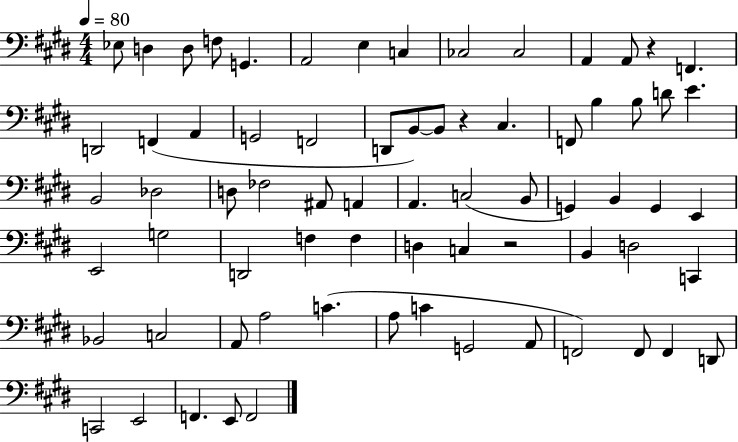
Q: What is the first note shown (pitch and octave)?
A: Eb3